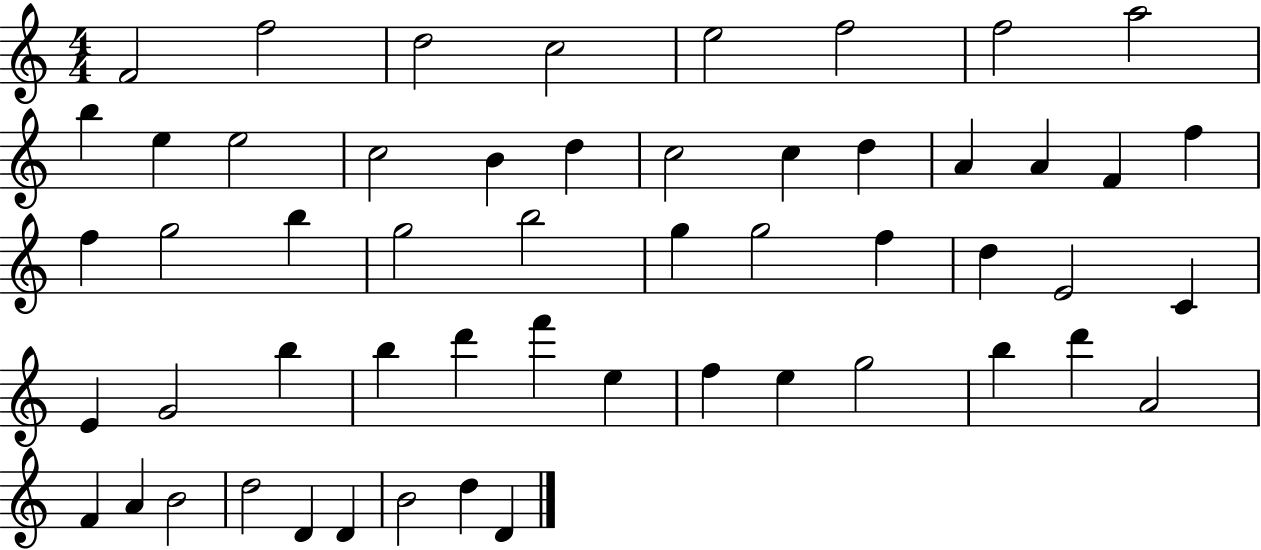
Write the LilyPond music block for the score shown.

{
  \clef treble
  \numericTimeSignature
  \time 4/4
  \key c \major
  f'2 f''2 | d''2 c''2 | e''2 f''2 | f''2 a''2 | \break b''4 e''4 e''2 | c''2 b'4 d''4 | c''2 c''4 d''4 | a'4 a'4 f'4 f''4 | \break f''4 g''2 b''4 | g''2 b''2 | g''4 g''2 f''4 | d''4 e'2 c'4 | \break e'4 g'2 b''4 | b''4 d'''4 f'''4 e''4 | f''4 e''4 g''2 | b''4 d'''4 a'2 | \break f'4 a'4 b'2 | d''2 d'4 d'4 | b'2 d''4 d'4 | \bar "|."
}